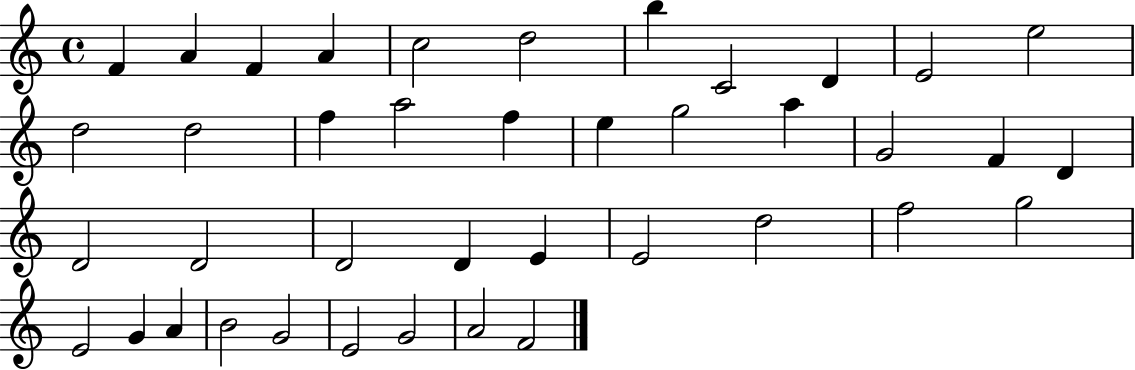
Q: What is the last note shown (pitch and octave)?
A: F4